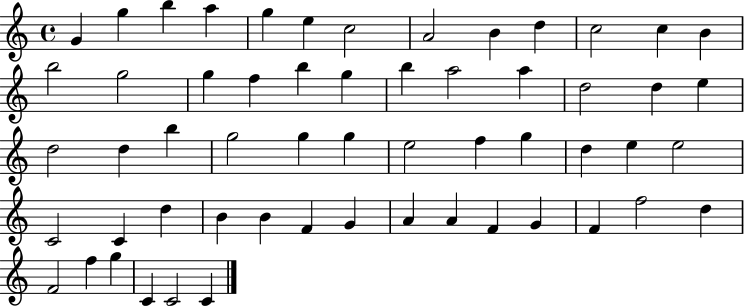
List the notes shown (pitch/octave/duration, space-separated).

G4/q G5/q B5/q A5/q G5/q E5/q C5/h A4/h B4/q D5/q C5/h C5/q B4/q B5/h G5/h G5/q F5/q B5/q G5/q B5/q A5/h A5/q D5/h D5/q E5/q D5/h D5/q B5/q G5/h G5/q G5/q E5/h F5/q G5/q D5/q E5/q E5/h C4/h C4/q D5/q B4/q B4/q F4/q G4/q A4/q A4/q F4/q G4/q F4/q F5/h D5/q F4/h F5/q G5/q C4/q C4/h C4/q